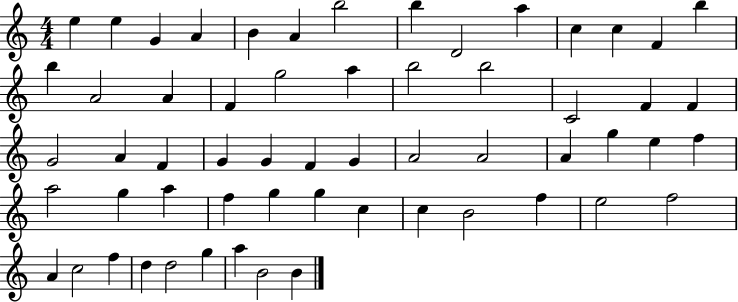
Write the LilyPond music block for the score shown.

{
  \clef treble
  \numericTimeSignature
  \time 4/4
  \key c \major
  e''4 e''4 g'4 a'4 | b'4 a'4 b''2 | b''4 d'2 a''4 | c''4 c''4 f'4 b''4 | \break b''4 a'2 a'4 | f'4 g''2 a''4 | b''2 b''2 | c'2 f'4 f'4 | \break g'2 a'4 f'4 | g'4 g'4 f'4 g'4 | a'2 a'2 | a'4 g''4 e''4 f''4 | \break a''2 g''4 a''4 | f''4 g''4 g''4 c''4 | c''4 b'2 f''4 | e''2 f''2 | \break a'4 c''2 f''4 | d''4 d''2 g''4 | a''4 b'2 b'4 | \bar "|."
}